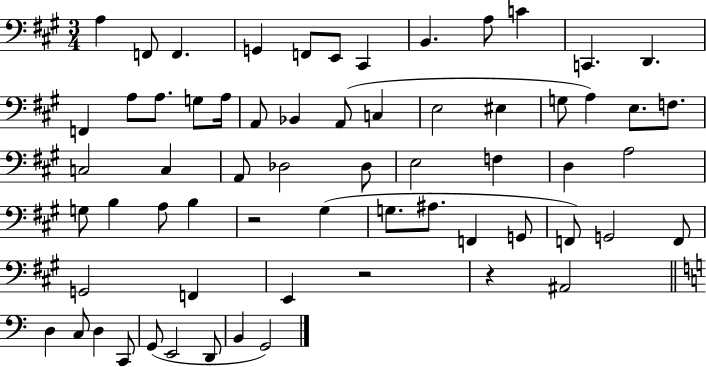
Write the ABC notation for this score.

X:1
T:
M:3/4
L:1/8
K:A clef=bass
A,2 =F,, =F,,3 | =G,,2 =F,, E,, C,,2 | B,,3 A, =C2 | =C,,3 D,,3 |
=F,,2 A, A,3/2 =G, A,/2 | A,, _B,,2 (A,, =C,2 | E,4 ^E,2 | =G, A,2) E,3/2 =F,3/2 |
=C,4 =C,2 | A,, _D,4 _D, | E,4 =F,2 | D,2 A,4 |
=G, B,2 A, B,2 | z4 (G,2 | =G,3/2 ^A,3/2 =F,,2 =G,, | =F,,) =G,,4 =F,, |
=G,,4 =F,,2 | E,,2 z4 | z2 ^A,,4 ||
K:Am clef=bass
D,2 C, D,2 C,, | (G,, E,,4 D,, | B,,2 G,,4) |]